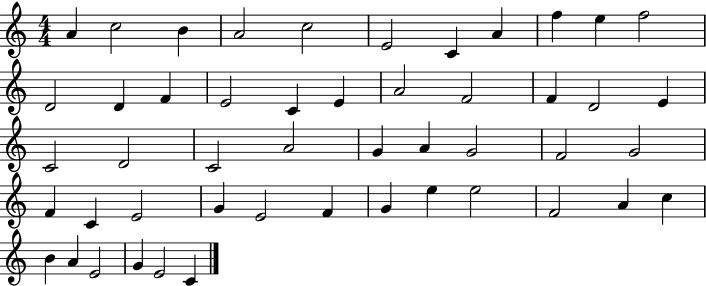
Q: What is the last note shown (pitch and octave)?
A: C4